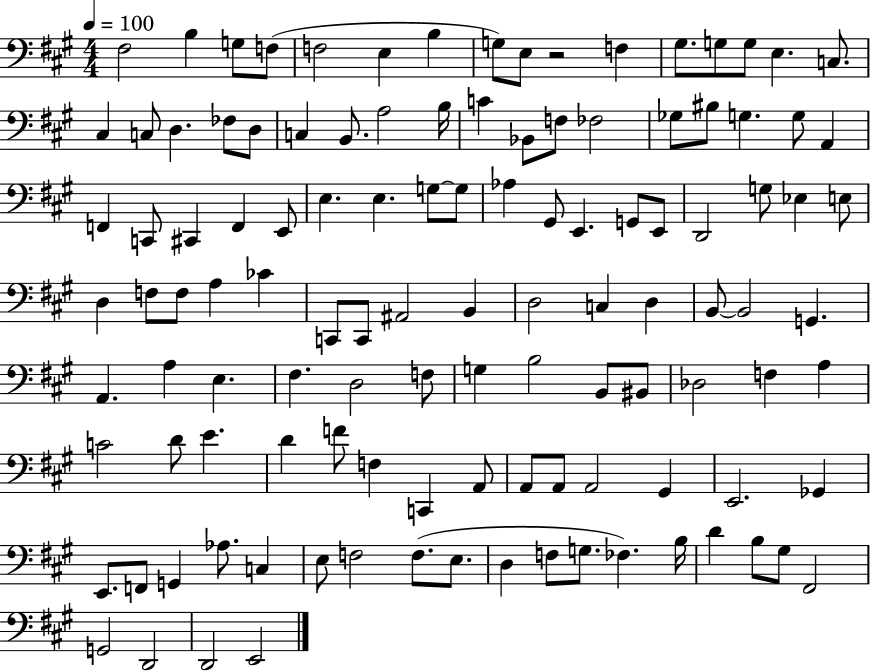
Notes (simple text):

F#3/h B3/q G3/e F3/e F3/h E3/q B3/q G3/e E3/e R/h F3/q G#3/e. G3/e G3/e E3/q. C3/e. C#3/q C3/e D3/q. Fb3/e D3/e C3/q B2/e. A3/h B3/s C4/q Bb2/e F3/e Fb3/h Gb3/e B#3/e G3/q. G3/e A2/q F2/q C2/e C#2/q F2/q E2/e E3/q. E3/q. G3/e G3/e Ab3/q G#2/e E2/q. G2/e E2/e D2/h G3/e Eb3/q E3/e D3/q F3/e F3/e A3/q Cb4/q C2/e C2/e A#2/h B2/q D3/h C3/q D3/q B2/e B2/h G2/q. A2/q. A3/q E3/q. F#3/q. D3/h F3/e G3/q B3/h B2/e B#2/e Db3/h F3/q A3/q C4/h D4/e E4/q. D4/q F4/e F3/q C2/q A2/e A2/e A2/e A2/h G#2/q E2/h. Gb2/q E2/e. F2/e G2/q Ab3/e. C3/q E3/e F3/h F3/e. E3/e. D3/q F3/e G3/e. Fb3/q. B3/s D4/q B3/e G#3/e F#2/h G2/h D2/h D2/h E2/h